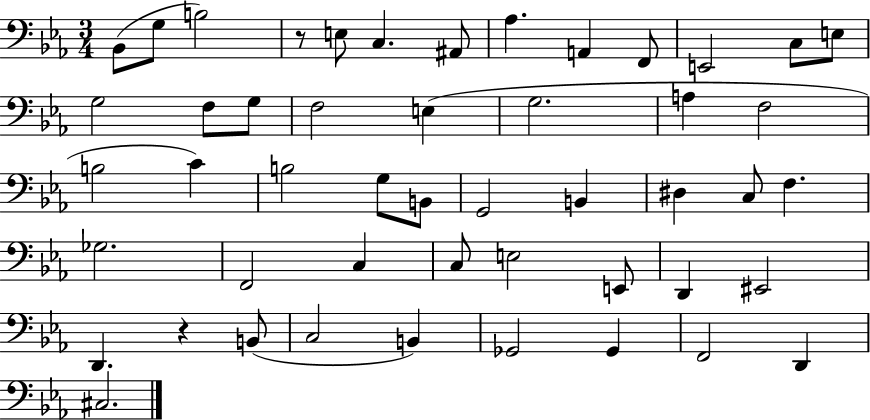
Bb2/e G3/e B3/h R/e E3/e C3/q. A#2/e Ab3/q. A2/q F2/e E2/h C3/e E3/e G3/h F3/e G3/e F3/h E3/q G3/h. A3/q F3/h B3/h C4/q B3/h G3/e B2/e G2/h B2/q D#3/q C3/e F3/q. Gb3/h. F2/h C3/q C3/e E3/h E2/e D2/q E#2/h D2/q. R/q B2/e C3/h B2/q Gb2/h Gb2/q F2/h D2/q C#3/h.